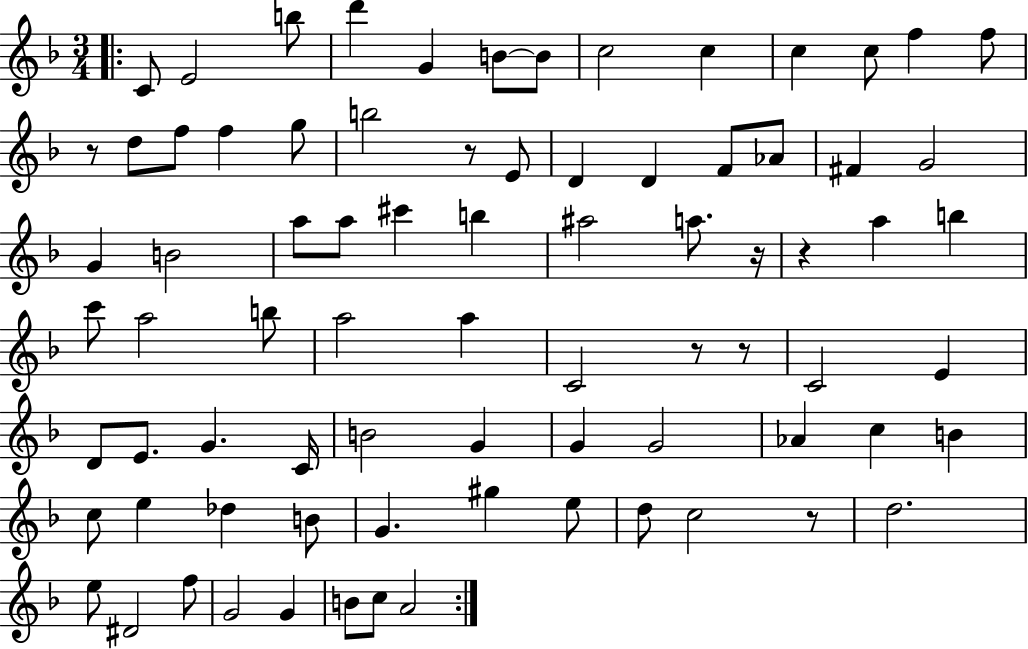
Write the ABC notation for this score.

X:1
T:
M:3/4
L:1/8
K:F
|: C E4 =b | d'2 G2 =B- =B | c4 c2 | c2 c f2 f |
z d f f2 g | =b4 z E | D2 D2 F _A | ^F2 G4 |
G2 =B4 | a a ^c'2 =b2 | ^a4 =a3/2 z/2 | z2 a2 =b2 |
c' a4 =b | a4 a2 | C4 z z | C4 E2 |
D E3/2 G3 C/2 | =B4 G2 | G2 G4 | _A2 c2 =B2 |
c e2 _d2 =B | G3 ^g2 e | d c4 z | d6 |
e ^D4 f | G4 G2 | =B c A4 :|